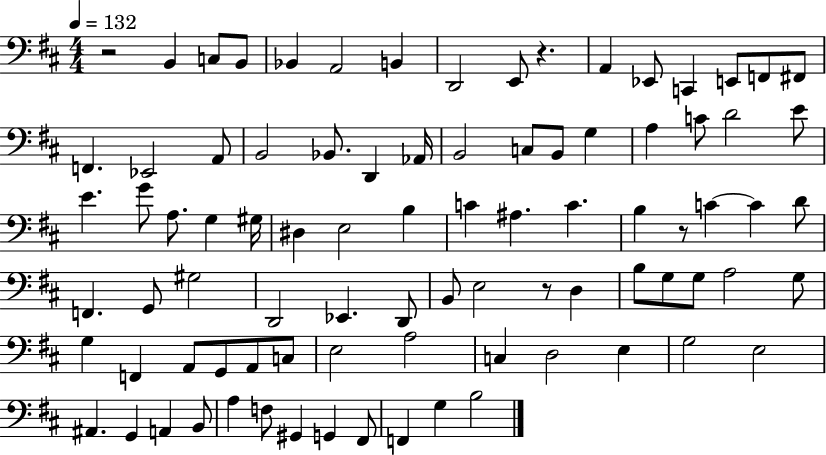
X:1
T:
M:4/4
L:1/8
Q:1/4=132
K:D clef=bass
z4 B,,2 =C, B,, | _B,,2 A,,4 =B,,2 | D,,4 E,, z3 | A,,2 _E,, =C,,2 =E,, =F,, ^F,, |
=F,,3 _E,,4 A,, | B,,4 _B,,3/2 D,,2 _A,,/2 | B,,4 =C, B,, G,2 | A,2 =C D4 E |
E3 G A,3/2 G,2 ^G,/2 | ^D,2 E,4 B,2 | =C2 ^A,3 =C3 | B,2 z =C2- =C2 D |
=F,,3 G,, ^G,4 | D,,4 _E,,3 D,, | B,, E,4 z D,2 | B, G, G, A,4 G, |
G,2 =F,,2 A,, G,, A,, =C, | E,4 A,4 | =C,2 D,4 E,2 | G,4 E,4 |
^A,,3 G,,2 =A,,2 B,, | A,2 =F, ^G,,2 =G,,2 ^F,, | =F,,2 G,2 B,4 |]